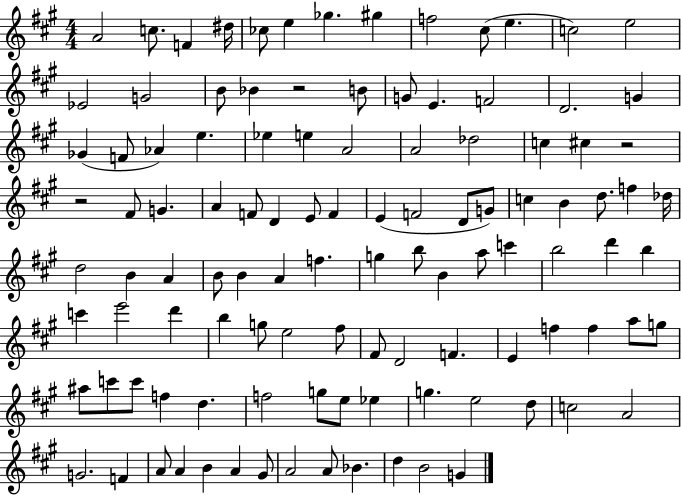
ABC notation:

X:1
T:
M:4/4
L:1/8
K:A
A4 =c3/2 =F2 ^d/2 | _c e2 _g3 ^g2 | =f4 (c e3 | =c4) e4 |
_E4 =G4 | B _B2 z4 =B | =G E3 =F4 | D6 =G2 |
(_G2 =F _A2) e3 | _e2 =e2 A4 | A4 _d4 | =c2 ^c2 z4 |
z4 F =G3 | A2 =F D2 E =F2 | (E2 =F4 D =G) | =c2 B2 d3/2 =f2 _d/2 |
d4 B2 A2 | B B2 A2 =f3 | =g2 b B2 a =c'2 | b4 d'2 b2 |
=c'2 e'4 d'2 | b2 =g e4 f | F D4 =F3 | E2 =f2 =f2 a =g |
^a =c' =c' =f2 d3 | =f4 =g e _e2 | =g3 e4 d | =c4 A4 |
=G6 =F2 | A A2 B2 A2 G | A4 A _B3 | d2 B4 =G2 |]